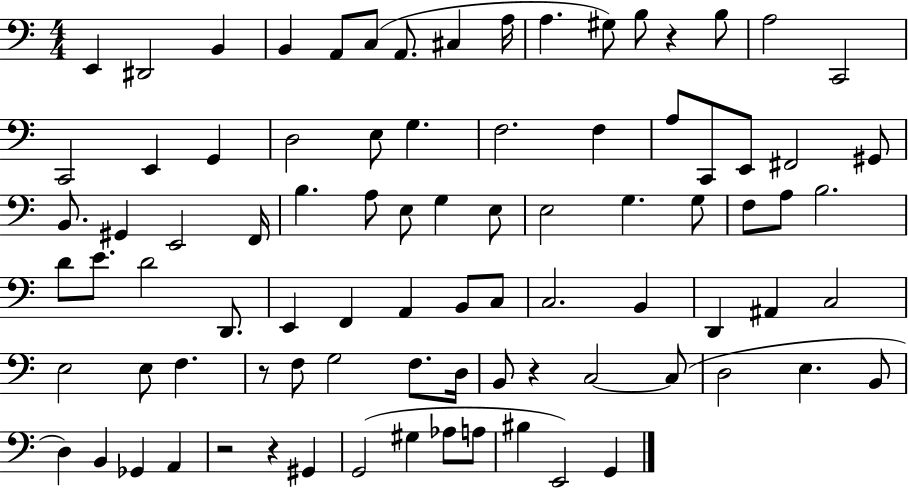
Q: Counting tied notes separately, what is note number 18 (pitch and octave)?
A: G2